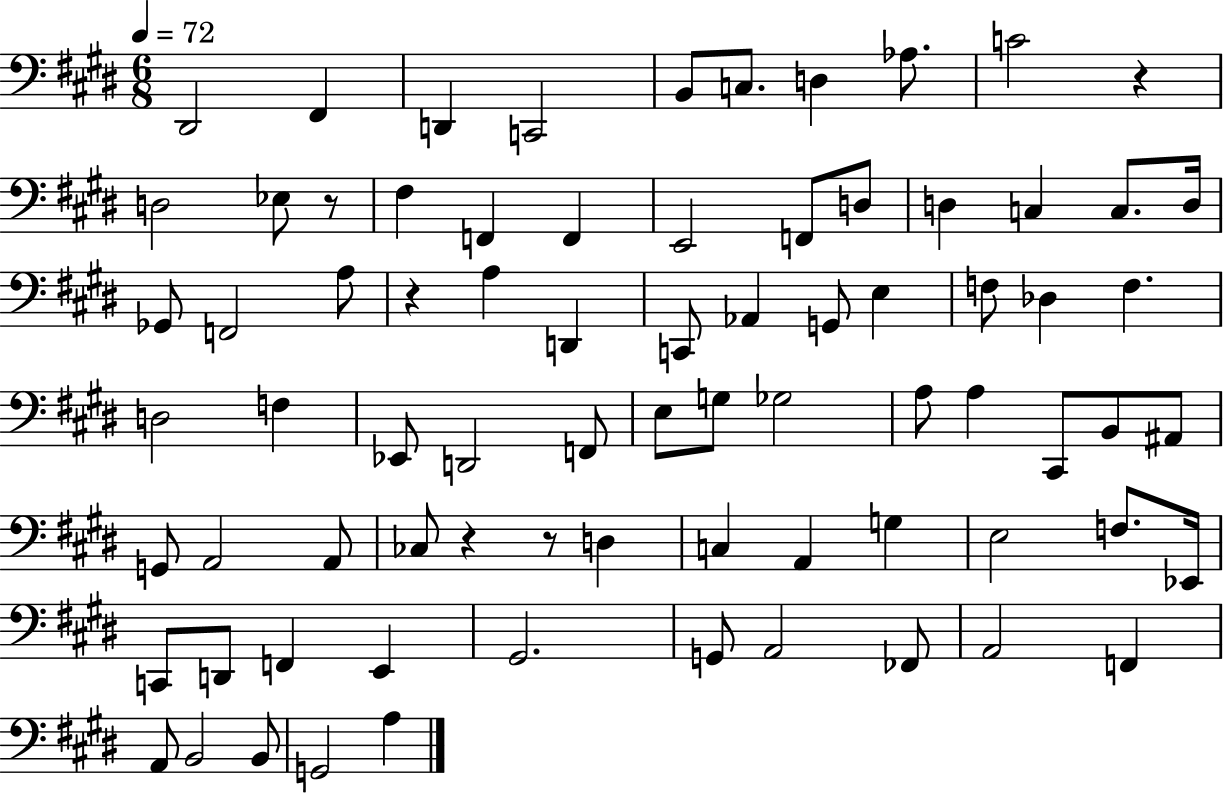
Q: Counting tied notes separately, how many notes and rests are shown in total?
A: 77